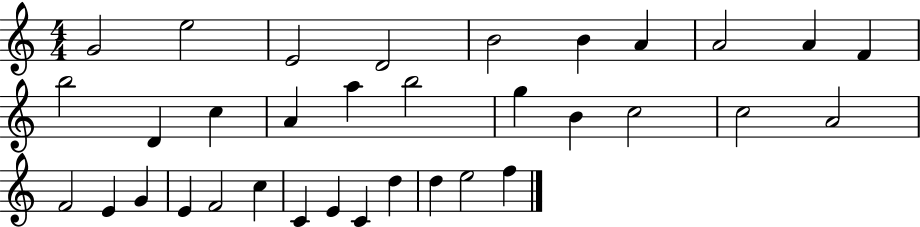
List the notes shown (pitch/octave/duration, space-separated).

G4/h E5/h E4/h D4/h B4/h B4/q A4/q A4/h A4/q F4/q B5/h D4/q C5/q A4/q A5/q B5/h G5/q B4/q C5/h C5/h A4/h F4/h E4/q G4/q E4/q F4/h C5/q C4/q E4/q C4/q D5/q D5/q E5/h F5/q